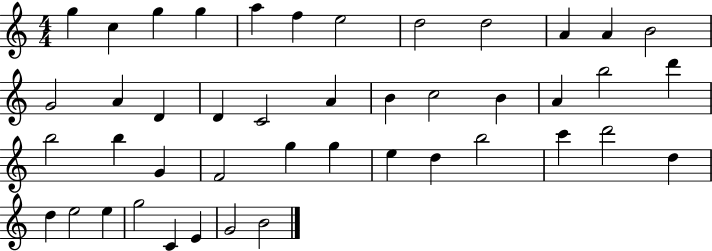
G5/q C5/q G5/q G5/q A5/q F5/q E5/h D5/h D5/h A4/q A4/q B4/h G4/h A4/q D4/q D4/q C4/h A4/q B4/q C5/h B4/q A4/q B5/h D6/q B5/h B5/q G4/q F4/h G5/q G5/q E5/q D5/q B5/h C6/q D6/h D5/q D5/q E5/h E5/q G5/h C4/q E4/q G4/h B4/h